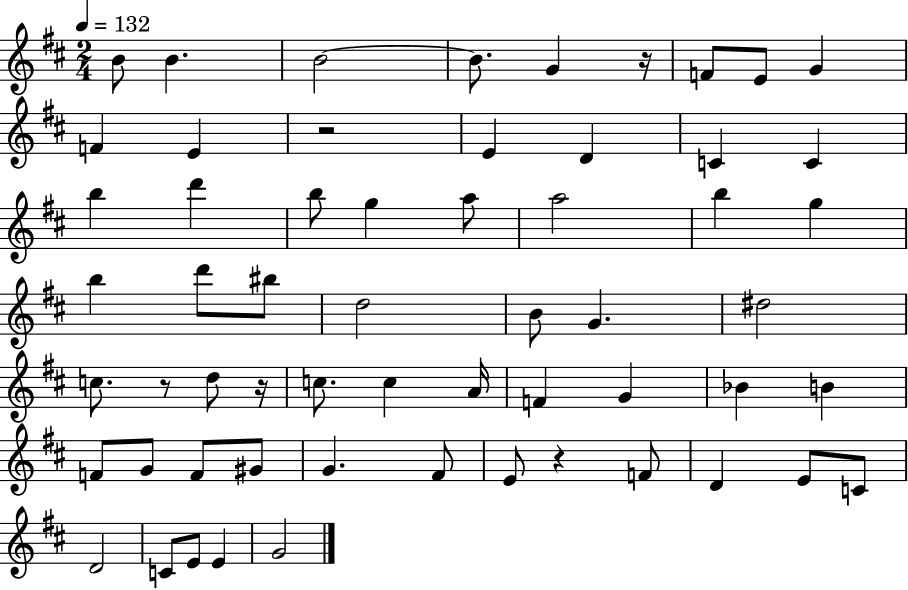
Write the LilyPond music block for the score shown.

{
  \clef treble
  \numericTimeSignature
  \time 2/4
  \key d \major
  \tempo 4 = 132
  b'8 b'4. | b'2~ | b'8. g'4 r16 | f'8 e'8 g'4 | \break f'4 e'4 | r2 | e'4 d'4 | c'4 c'4 | \break b''4 d'''4 | b''8 g''4 a''8 | a''2 | b''4 g''4 | \break b''4 d'''8 bis''8 | d''2 | b'8 g'4. | dis''2 | \break c''8. r8 d''8 r16 | c''8. c''4 a'16 | f'4 g'4 | bes'4 b'4 | \break f'8 g'8 f'8 gis'8 | g'4. fis'8 | e'8 r4 f'8 | d'4 e'8 c'8 | \break d'2 | c'8 e'8 e'4 | g'2 | \bar "|."
}